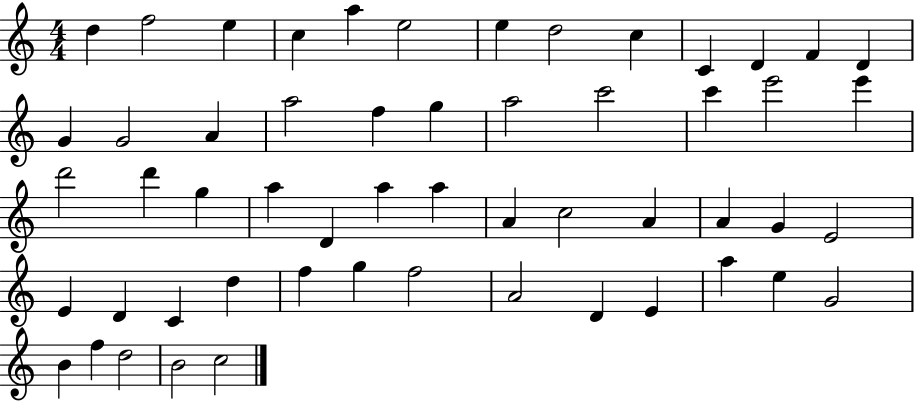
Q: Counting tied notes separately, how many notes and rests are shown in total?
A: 55